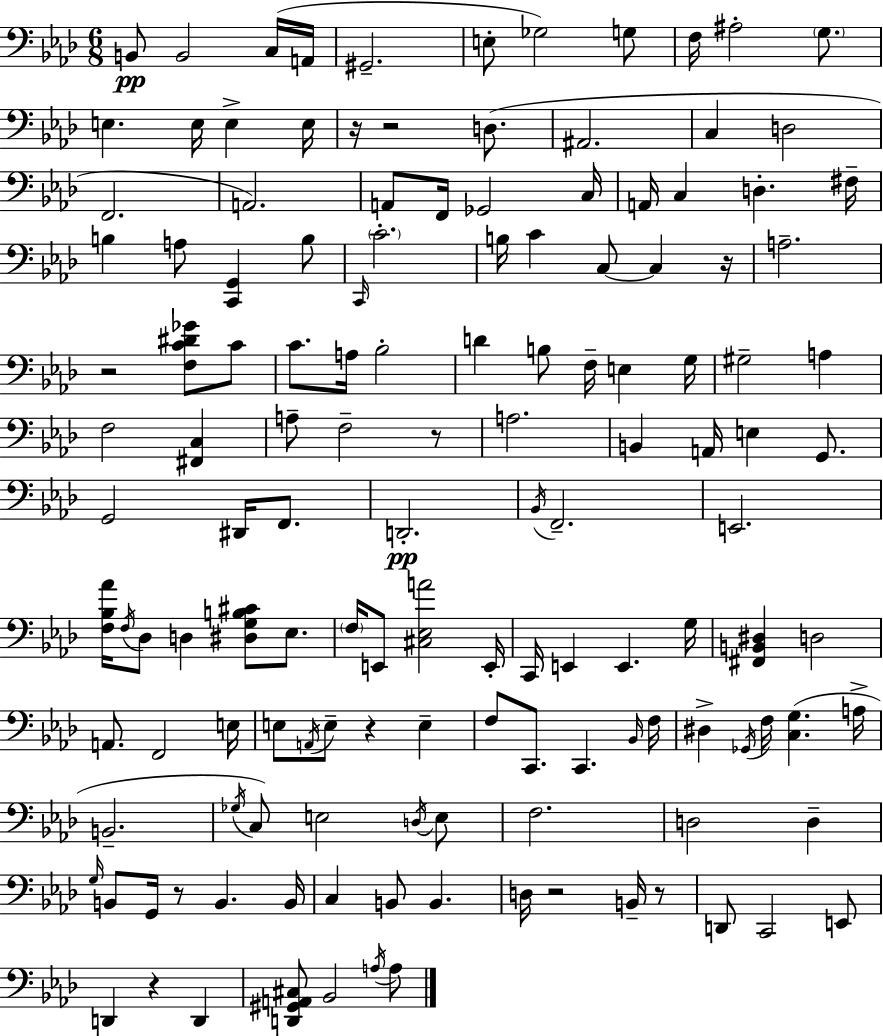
B2/e B2/h C3/s A2/s G#2/h. E3/e Gb3/h G3/e F3/s A#3/h G3/e. E3/q. E3/s E3/q E3/s R/s R/h D3/e. A#2/h. C3/q D3/h F2/h. A2/h. A2/e F2/s Gb2/h C3/s A2/s C3/q D3/q. F#3/s B3/q A3/e [C2,G2]/q B3/e {C2/s} C4/h. B3/s C4/q C3/e C3/q R/s A3/h. R/h [F3,C4,D#4,Gb4]/e C4/e C4/e. A3/s Bb3/h D4/q B3/e F3/s E3/q G3/s G#3/h A3/q F3/h [F#2,C3]/q A3/e F3/h R/e A3/h. B2/q A2/s E3/q G2/e. G2/h D#2/s F2/e. D2/h. {Bb2/s} F2/h. E2/h. [F3,Bb3,Ab4]/s {F3/s} Db3/e D3/q [D#3,G3,B3,C#4]/e Eb3/e. F3/s E2/e [C#3,Eb3,A4]/h E2/s C2/s E2/q E2/q. G3/s [F#2,B2,D#3]/q D3/h A2/e. F2/h E3/s E3/e {A2/s} E3/e R/q E3/q F3/e C2/e. C2/q. {Bb2/s} F3/s D#3/q {Gb2/s} F3/s [C3,G3]/q. A3/s B2/h. {Gb3/s} C3/e E3/h {D3/s} E3/e F3/h. D3/h D3/q {G3/s} B2/e G2/s R/e B2/q. B2/s C3/q B2/e B2/q. D3/s R/h B2/s R/e D2/e C2/h E2/e D2/q R/q D2/q [D2,G#2,A2,C#3]/e Bb2/h {A3/s} A3/e